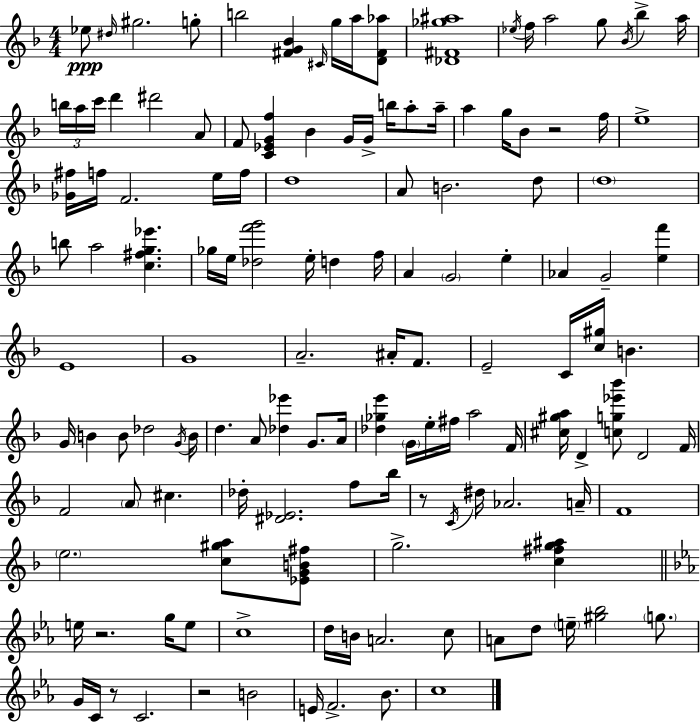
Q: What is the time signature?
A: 4/4